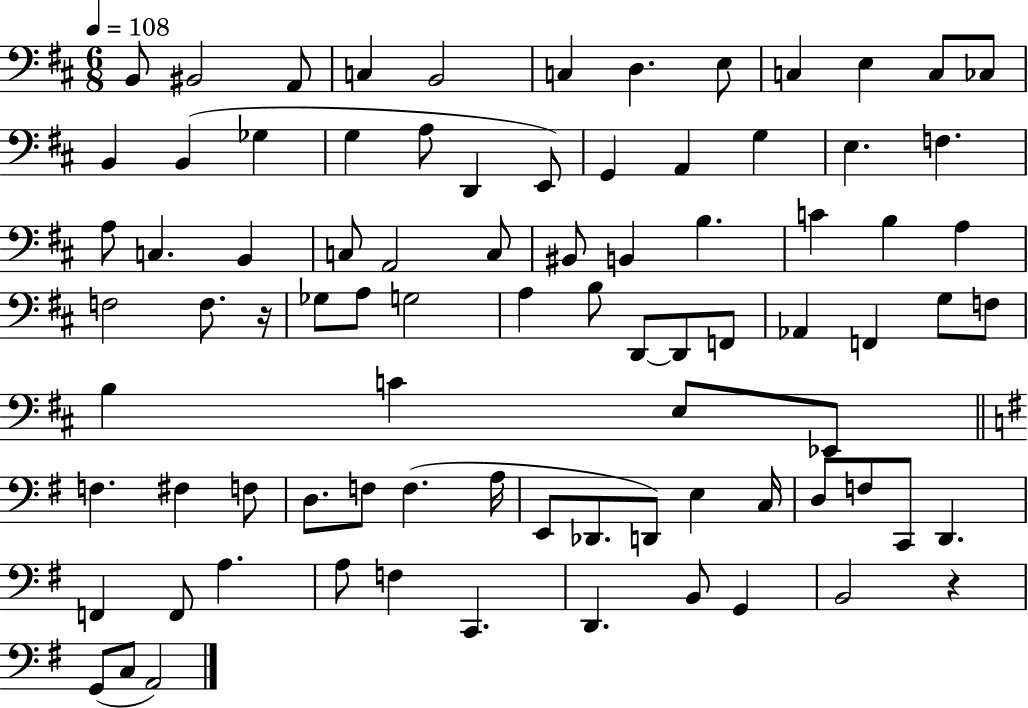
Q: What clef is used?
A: bass